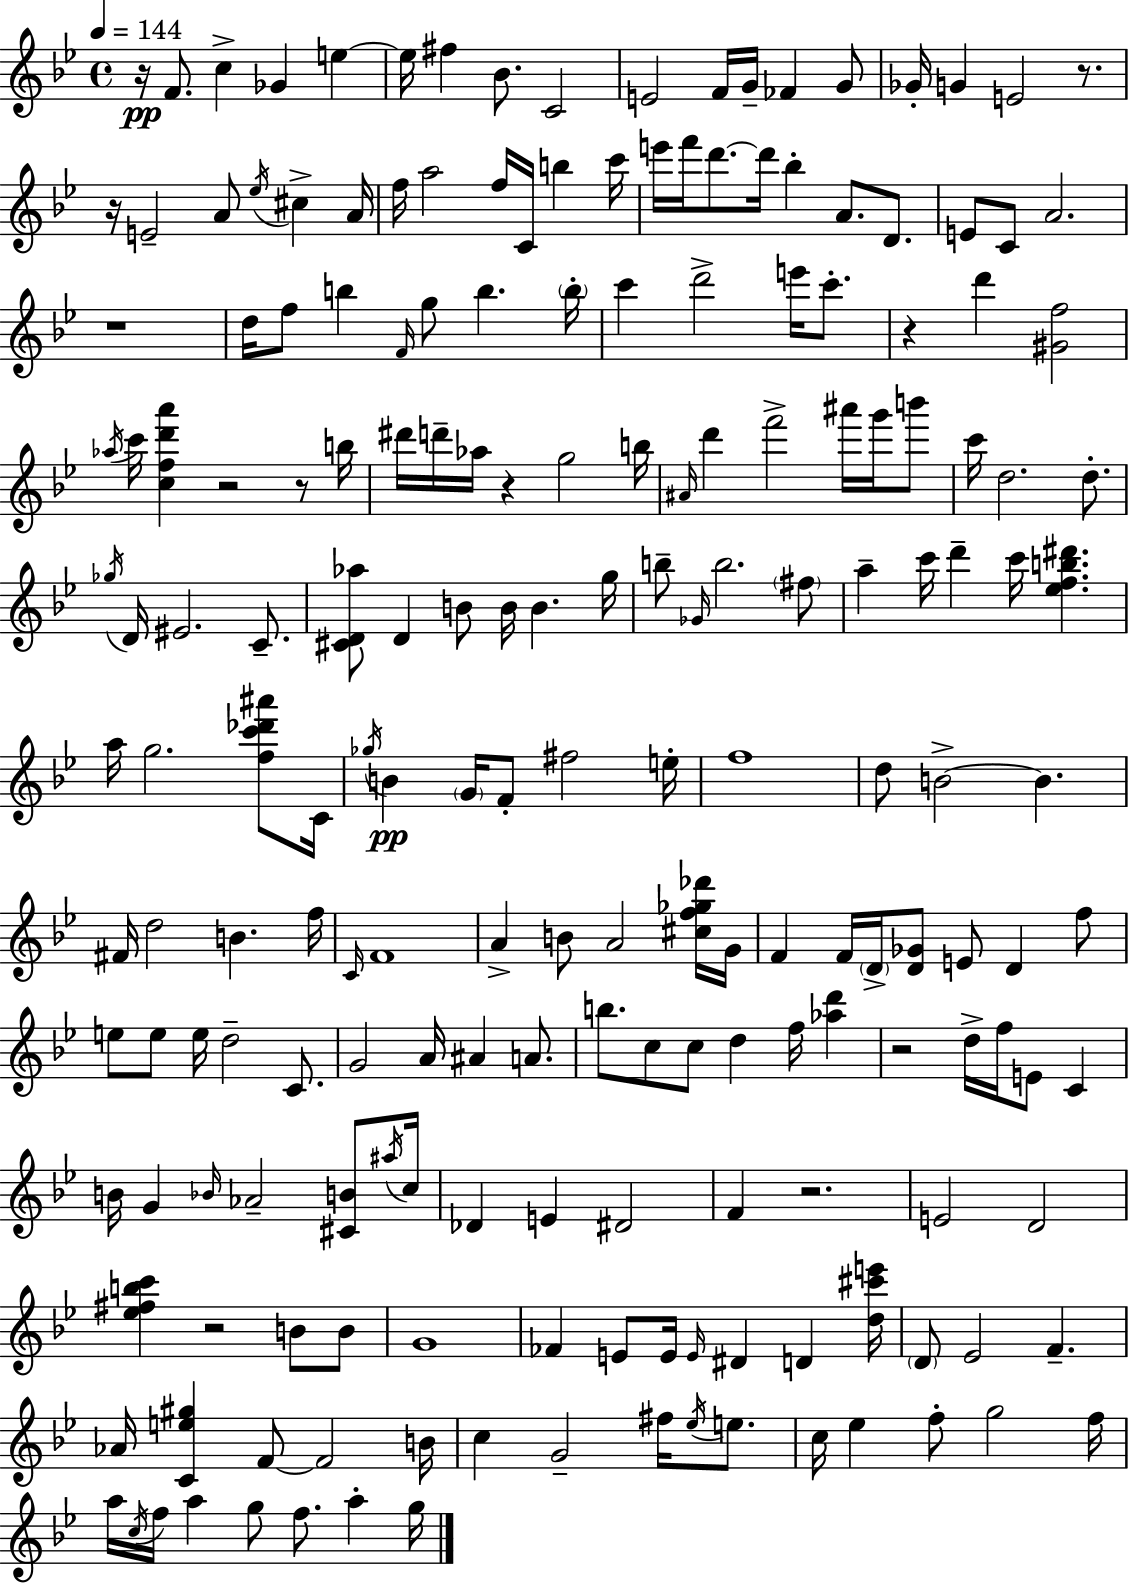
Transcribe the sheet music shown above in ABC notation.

X:1
T:
M:C
L:1/8
Q:1/4=144
K:Bb
!pp!z/2 F3/2 !accent!c2 _G2 =e2- | =e/2 ^f2 B3/2 C4 | =E4 F/2 !tenuto!G/2 _F2 G | ._G/2 =G2 =E4 z3/2 |
z/2 !tenuto!=E4 A {/_e/2} !accent!^c2 A/2 | f/2 a4 f/2 C/2 =b2 c'/2 | =e'/2 f'/2 d'3/2- d'/2 .b2 A3/2 D3/2 | =E C A6 |
z8 | d/2 f =b2 {F/2} g =b3 .=b/2 | c'2 !accent!d'4 =e'/2 .c'3/2 | z2 d'2 [^Gf]4 |
{/_a/2} c'/2 [cfd'=a']2 z4 z =b/2 | ^d'/2 !tenuto!=d'/2 _a/2 z2 g4 =b/2 | {^A/2} d'2 !accent!f'4 ^a'/2 g'/2 =b' | c'/2 d6 .d3/2 |
{/_g/2} D/2 ^E6 !tenuto!C3/2 | [^CD_a] D2 =B =B/2 =B3 g/2 | !tenuto!=b {_G/2} =b6 ^f | !tenuto!a2 c'/2 !tenuto!d'2 c'/2 [ef=b^d']3 |
a/2 g6 [fc'_d'^a'] C/2 | {/_g/2} !pp!=B2 =G/2 .F ^f4 .=e/2 | f8 | d !accent!=B4- =B3 |
^F/2 d4 =B3 =f/2 | {C/2} F8 | !accent!A2 =B A4 [^cf_g_d']/2 =G/2 | F2 F/2 !accent!D/2 [D_G] =E D2 f |
=e =e =e/2 !tenuto!d4 C3/2 | G4 A/2 ^A2 =A3/2 | =b3/2 c c d2 f/2 [_ad']2 | z4 !accent!d/2 f/2 =E C2 |
=B/2 G2 {_B/2} !tenuto!_A4 [^C=B] {/^a/2} =c/2 | _D2 =E2 ^D4 | F2 z6 | =E4 D4 |
[e^f=bc']2 z4 =B =B | G8 | _F2 =E =E/2 {=E/2} ^D2 =D2 [=d^c'=e']/2 | D E4 !tenuto!F3 |
_A/2 [C=e^g]2 F- F4 =B/2 | c2 !tenuto!G4 ^f/2 {/e/2} =e3/2 | c/2 e2 .f g4 f/2 | a/2 {/c/2} f/2 a2 g f3/2 .a2 g/2 |]